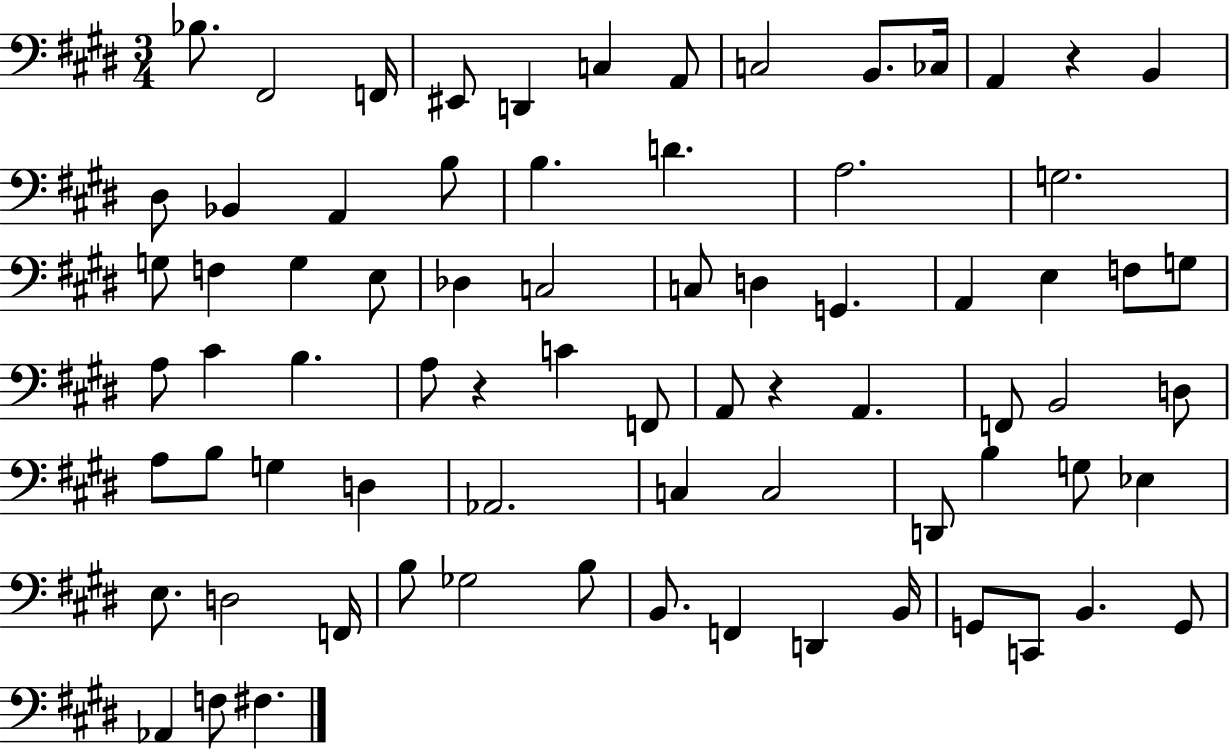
X:1
T:
M:3/4
L:1/8
K:E clef=bass
_B,3/2 F,,4 =F,,/2 | ^E,, =D,,2 =C,2 A,, | =C,4 B,,3/2 _C,/2 | A,,2 z2 B,,2 |
D, _B,,2 A,,2 =B, | B,3 =D3 | A,6 | =G,6 |
=G, =F,2 =G,2 E, | _D,2 =C,4 | =C, =D,2 =G,,3 | A,,2 E,2 =F, =G, |
A, C2 B,3 | A, z2 =C2 =F,, | A,, z2 A,,3 | =F,, B,,4 =D, |
A, B, =G,2 =D,2 | _A,,6 | =C,2 =C,4 | =D,, B,2 =G, _E,2 |
E,3/2 =D,4 =F,,/2 | B, _G,4 B, | B,,3/2 =F,,2 =D,,2 B,,/2 | =G,, =C,, B,,3 =G,, |
_A,,2 =F, ^F,3 |]